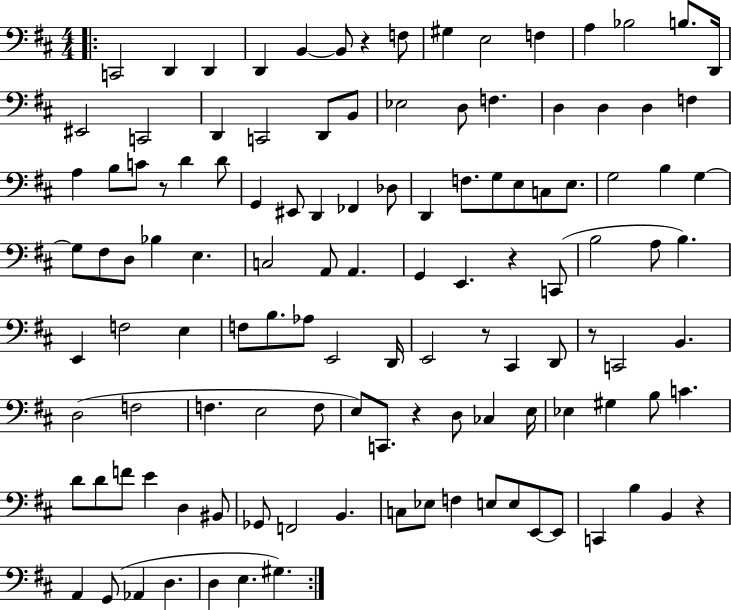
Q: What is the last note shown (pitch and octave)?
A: G#3